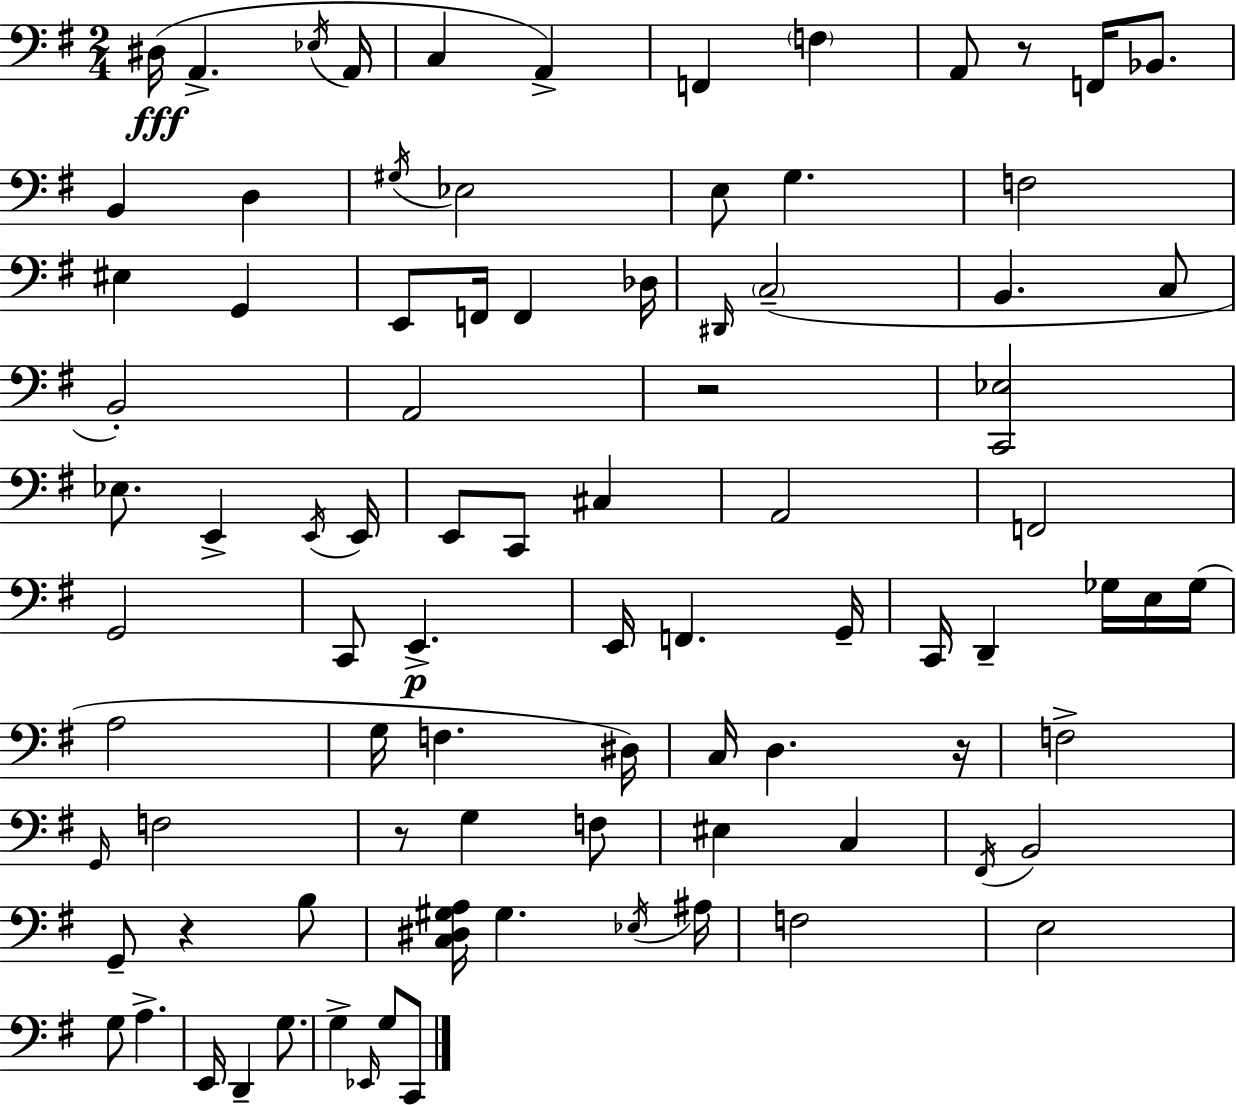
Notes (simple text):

D#3/s A2/q. {Eb3/s} A2/s C3/q A2/q F2/q F3/q A2/e R/e F2/s Bb2/e. B2/q D3/q {G#3/s} Eb3/h E3/e G3/q. F3/h E#3/q G2/q E2/e F2/s F2/q Db3/s {D#2/s} C3/h B2/q. C3/e B2/h A2/h R/h [C2,Eb3]/h Eb3/e. E2/q {E2/s} E2/s E2/e C2/e C#3/q A2/h F2/h G2/h C2/e E2/q. E2/s F2/q. G2/s C2/s D2/q Gb3/s E3/s Gb3/s A3/h G3/s F3/q. D#3/s C3/s D3/q. R/s F3/h {G2/s} F3/h R/e G3/q F3/e E#3/q C3/q {F#2/s} B2/h G2/e R/q B3/e [C3,D#3,G#3,A3]/s G#3/q. {Eb3/s} A#3/s F3/h E3/h G3/e A3/q. E2/s D2/q G3/e. G3/q {Eb2/s} G3/e C2/e